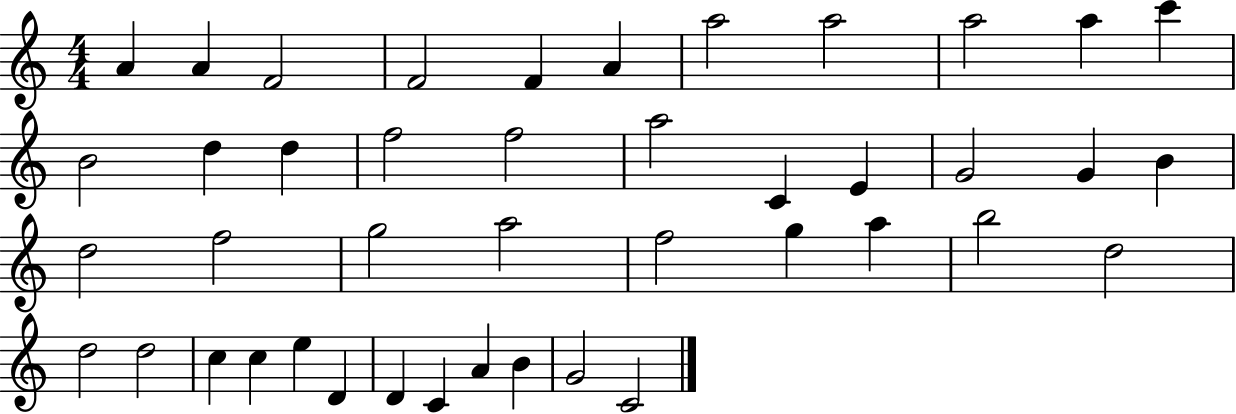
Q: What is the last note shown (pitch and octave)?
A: C4